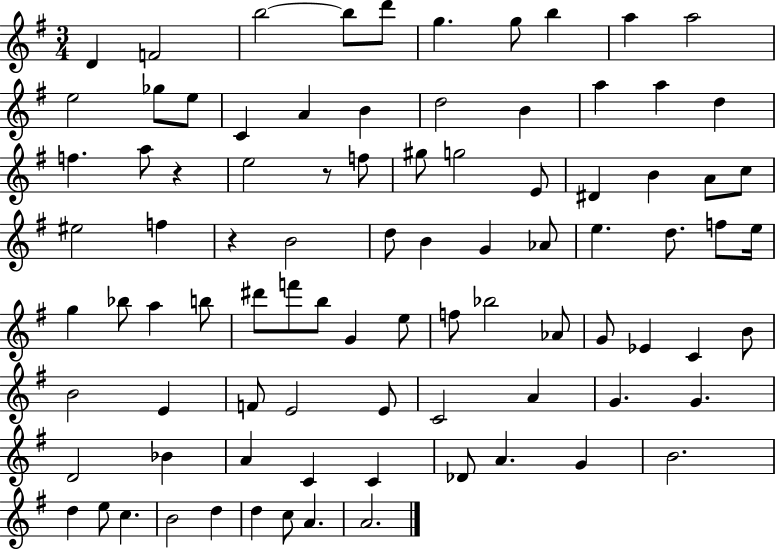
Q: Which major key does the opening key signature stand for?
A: G major